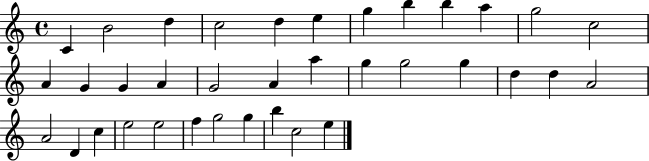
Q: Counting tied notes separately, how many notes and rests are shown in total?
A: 36